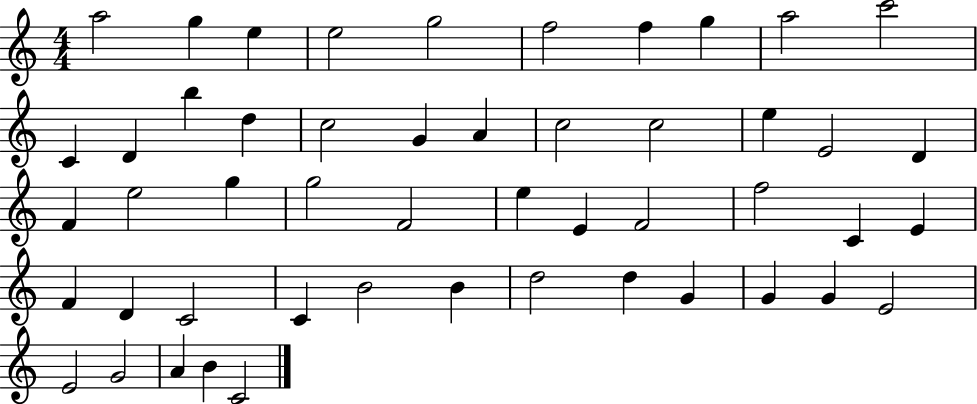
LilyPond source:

{
  \clef treble
  \numericTimeSignature
  \time 4/4
  \key c \major
  a''2 g''4 e''4 | e''2 g''2 | f''2 f''4 g''4 | a''2 c'''2 | \break c'4 d'4 b''4 d''4 | c''2 g'4 a'4 | c''2 c''2 | e''4 e'2 d'4 | \break f'4 e''2 g''4 | g''2 f'2 | e''4 e'4 f'2 | f''2 c'4 e'4 | \break f'4 d'4 c'2 | c'4 b'2 b'4 | d''2 d''4 g'4 | g'4 g'4 e'2 | \break e'2 g'2 | a'4 b'4 c'2 | \bar "|."
}